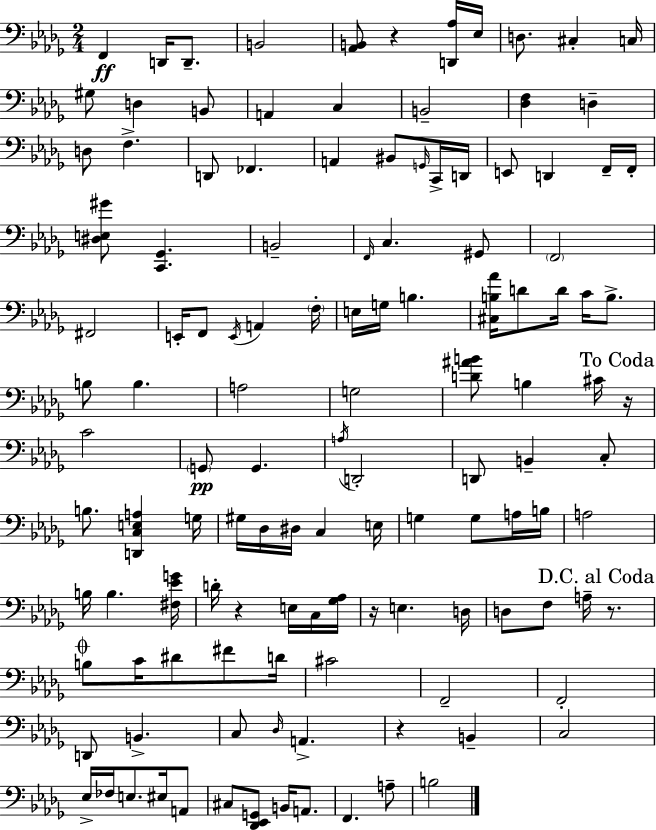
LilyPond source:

{
  \clef bass
  \numericTimeSignature
  \time 2/4
  \key bes \minor
  f,4\ff d,16 d,8.-- | b,2 | <aes, b,>8 r4 <d, aes>16 ees16 | d8. cis4-. c16 | \break gis8 d4 b,8 | a,4 c4 | b,2-- | <des f>4 d4-- | \break d8 f4.-> | d,8 fes,4. | a,4 bis,8 \grace { g,16 } c,16-> d,16 | e,8 d,4 f,16-- f,16-. | \break <dis e gis'>8 <c, ges,>4. | b,2-- | \grace { f,16 } c4. gis,8 | \parenthesize f,2 | \break fis,2 | e,16-. f,8 \acciaccatura { e,16 } a,4 \parenthesize f16-. | e16 g16 b4. | <cis b aes'>16 d'8 d'16 c'16 b8.-> | \break b8 b4. | a2 | g2 | <d' ais' b'>8 b4 cis'16 r16 | \break \once \override Score.RehearsalMark.break-visibility = #begin-of-line-invisible \once \override Score.RehearsalMark.self-alignment-X = #RIGHT \mark "To Coda" c'2 | \parenthesize g,8\pp g,4. | \acciaccatura { a16 } d,2-. | d,8 b,4-- c8-. | \break b8. <d, c e a>4 g16 | gis16 des16 dis16 c4 e16 | g4 g8 a16 b16 | a2 | \break b16 b4. <fis ees' g'>16 | d'16-. r4 e16 c16 <ges aes>16 | r16 e4. d16 | d8 f8 a16-- r8. | \break \once \override Score.RehearsalMark.break-visibility = #begin-of-line-invisible \once \override Score.RehearsalMark.self-alignment-X = #RIGHT \mark "D.C. al Coda" <>^\markup { \musicglyph "scripts.coda" } b8 c'16 dis'8 fis'8 d'16 | cis'2 | f,2-- | f,2-. | \break d,8 b,4.-> | c8 \grace { des16 } a,4.-> | r4 b,4-- | c2 | \break ees16-> fes16 e8. eis16 a,8 | cis8 <des, ees, g,>8 b,16 a,8. | f,4. a8-- | b2 | \break \bar "|."
}